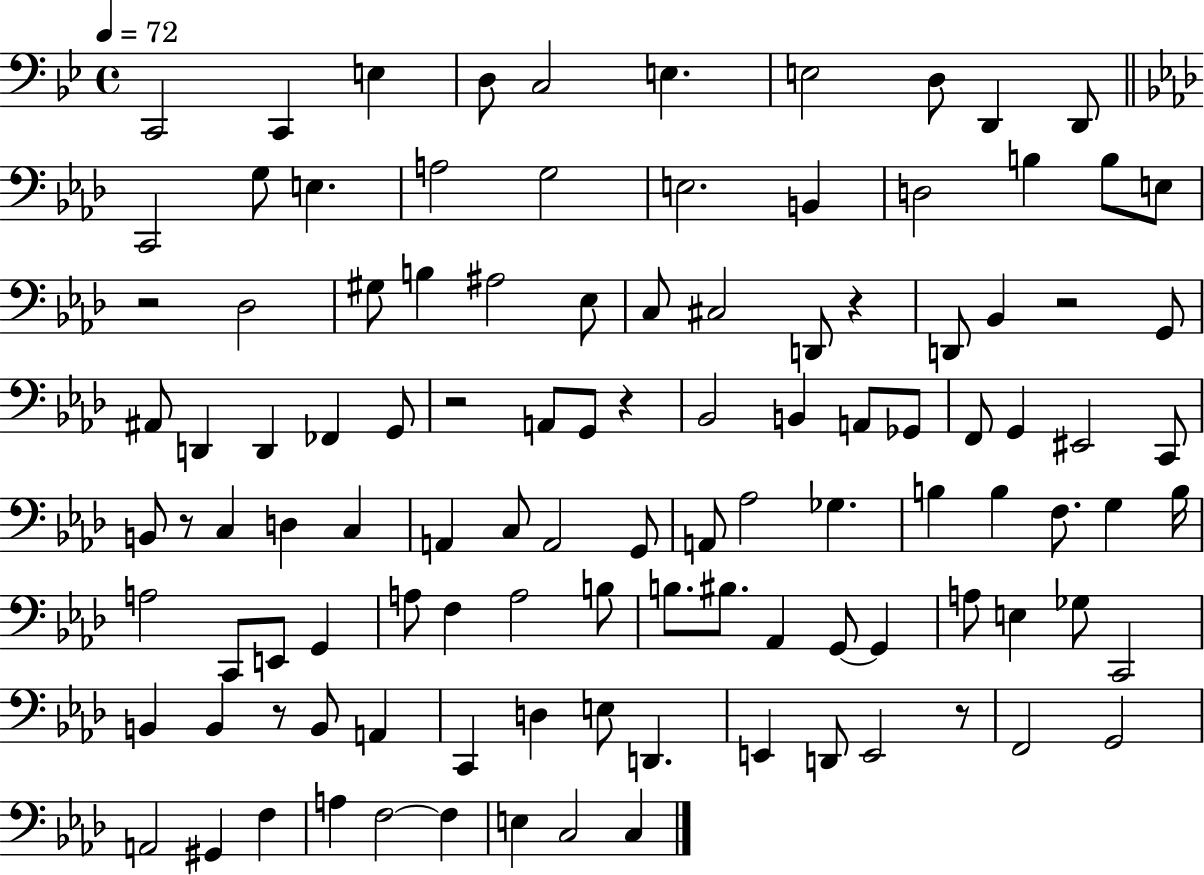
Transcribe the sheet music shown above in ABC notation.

X:1
T:
M:C
L:1/8
Q:1/4=72
K:Bb clef=bass
C,,4 C,,2 =E,2 | D, C,4 =E,3 | =E,4 D, D,,2 D,, ||
K:Ab clef=bass
C,,4 G, =E,3 | =A,4 G,4 | =E,6 =B,,2 | =D,4 =B,2 =B, =E, |
z4 D,4 | ^G, =B,2 ^A,4 E, | C, ^C,4 =D,, z2 | =D,, B,,2 z4 G,, |
^A,, =D,,2 =D,,2 _F,,2 G,, | z4 =A,, G,, z2 | B,,4 =B,,2 =A,, _G,, | F,, G,,2 ^E,,4 C,, |
=B,, z C,2 =D,2 C,2 | =A,,2 C, =A,,4 G,, | =A,, _A,4 _G,3 | =B,2 =B,2 F,3/2 G,2 =B,/2 |
=A,4 C,, =E,, G,,2 | =A, F,2 =A,4 =B, | =B,3/2 ^B,3/2 A,,2 G,,- G,,2 | =A, =E,2 _G, C,,4 |
=B,,2 =B,,2 z =B,, =A,,2 | C,,2 =D,2 =E, =D,,3 | =E,,2 =D,, =E,,4 z | F,,4 G,,4 |
=A,,4 ^G,,2 F,2 | =A,2 F,4- F,2 | =E,2 C,4 C,2 |]